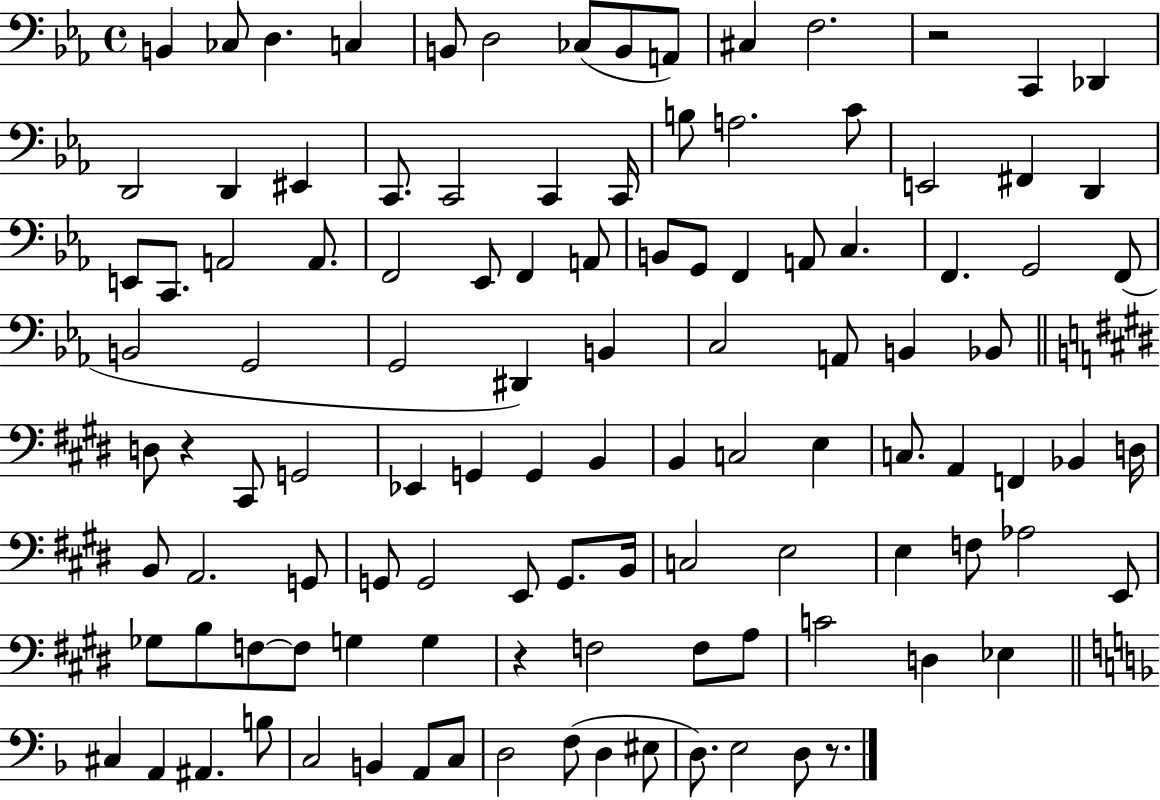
{
  \clef bass
  \time 4/4
  \defaultTimeSignature
  \key ees \major
  b,4 ces8 d4. c4 | b,8 d2 ces8( b,8 a,8) | cis4 f2. | r2 c,4 des,4 | \break d,2 d,4 eis,4 | c,8. c,2 c,4 c,16 | b8 a2. c'8 | e,2 fis,4 d,4 | \break e,8 c,8. a,2 a,8. | f,2 ees,8 f,4 a,8 | b,8 g,8 f,4 a,8 c4. | f,4. g,2 f,8( | \break b,2 g,2 | g,2 dis,4) b,4 | c2 a,8 b,4 bes,8 | \bar "||" \break \key e \major d8 r4 cis,8 g,2 | ees,4 g,4 g,4 b,4 | b,4 c2 e4 | c8. a,4 f,4 bes,4 d16 | \break b,8 a,2. g,8 | g,8 g,2 e,8 g,8. b,16 | c2 e2 | e4 f8 aes2 e,8 | \break ges8 b8 f8~ f8 g4 g4 | r4 f2 f8 a8 | c'2 d4 ees4 | \bar "||" \break \key d \minor cis4 a,4 ais,4. b8 | c2 b,4 a,8 c8 | d2 f8( d4 eis8 | d8.) e2 d8 r8. | \break \bar "|."
}